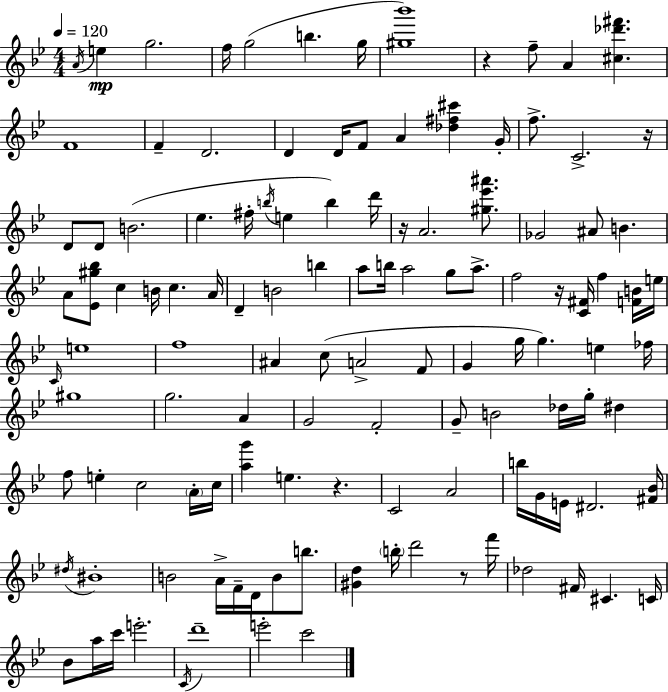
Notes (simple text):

{A4/s} E5/q G5/h. F5/s G5/h B5/q. G5/s [G#5,Bb6]/w R/q F5/e A4/q [C#5,Db6,F#6]/q. F4/w F4/q D4/h. D4/q D4/s F4/e A4/q [Db5,F#5,C#6]/q G4/s F5/e. C4/h. R/s D4/e D4/e B4/h. Eb5/q. F#5/s {B5/s} E5/q B5/q D6/s R/s A4/h. [G#5,Eb6,A#6]/e. Gb4/h A#4/e B4/q. A4/e [Eb4,G#5,Bb5]/e C5/q B4/s C5/q. A4/s D4/q B4/h B5/q A5/e B5/s A5/h G5/e A5/e. F5/h R/s [C4,F#4]/s F5/q [F4,B4]/s E5/s {C4/s} E5/w F5/w A#4/q C5/e A4/h F4/e G4/q G5/s G5/q. E5/q Fb5/s G#5/w G5/h. A4/q G4/h F4/h G4/e B4/h Db5/s G5/s D#5/q F5/e E5/q C5/h A4/s C5/s [A5,G6]/q E5/q. R/q. C4/h A4/h B5/s G4/s E4/s D#4/h. [F#4,Bb4]/s {D#5/s} B#4/w B4/h A4/s F4/s D4/s B4/e B5/e. [G#4,D5]/q B5/s D6/h R/e F6/s Db5/h F#4/s C#4/q. C4/s Bb4/e A5/s C6/s E6/h. {C4/s} D6/w E6/h C6/h